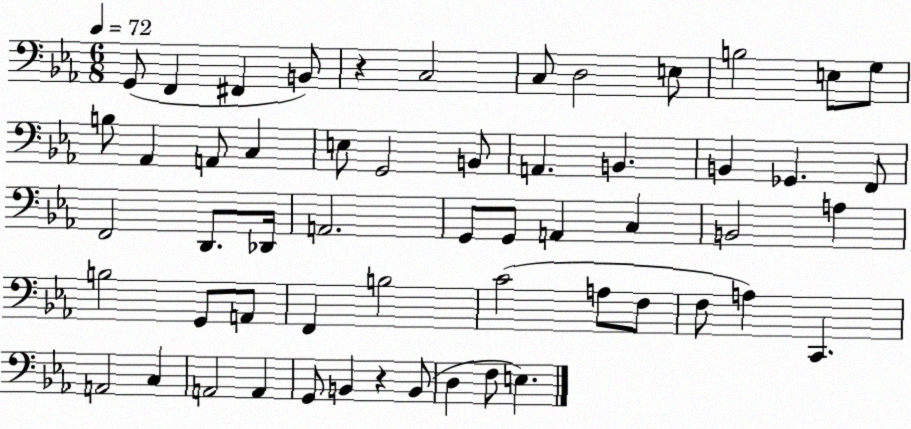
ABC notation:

X:1
T:
M:6/8
L:1/8
Q:1/4=72
K:Eb clef=bass
(G,, F,,2 ^F,,2 =B,,) | z2 C,4 | C, D,4 =E, | =B,4 =E, G, |
=B, A,,2 =A,, C,2 | =E, G,,4 =B,, | =A,,3 =B,,3 | =B,,2 _G,,3 F,, |
F,,4 D,,3/2 _D,,/2 | =A,,6 | G,, G,, =A,,2 C,2 | =B,,4 =A,2 |
=B,4 G,, =A,, | F,,2 =B,4 | (C4 =A, F, | F, =A,2) C,,3 |
=A,,4 C,2 | =A,,4 =A,,2 | G,, =B,,2 z2 (=B,, | D,2 F, =E,3) |]